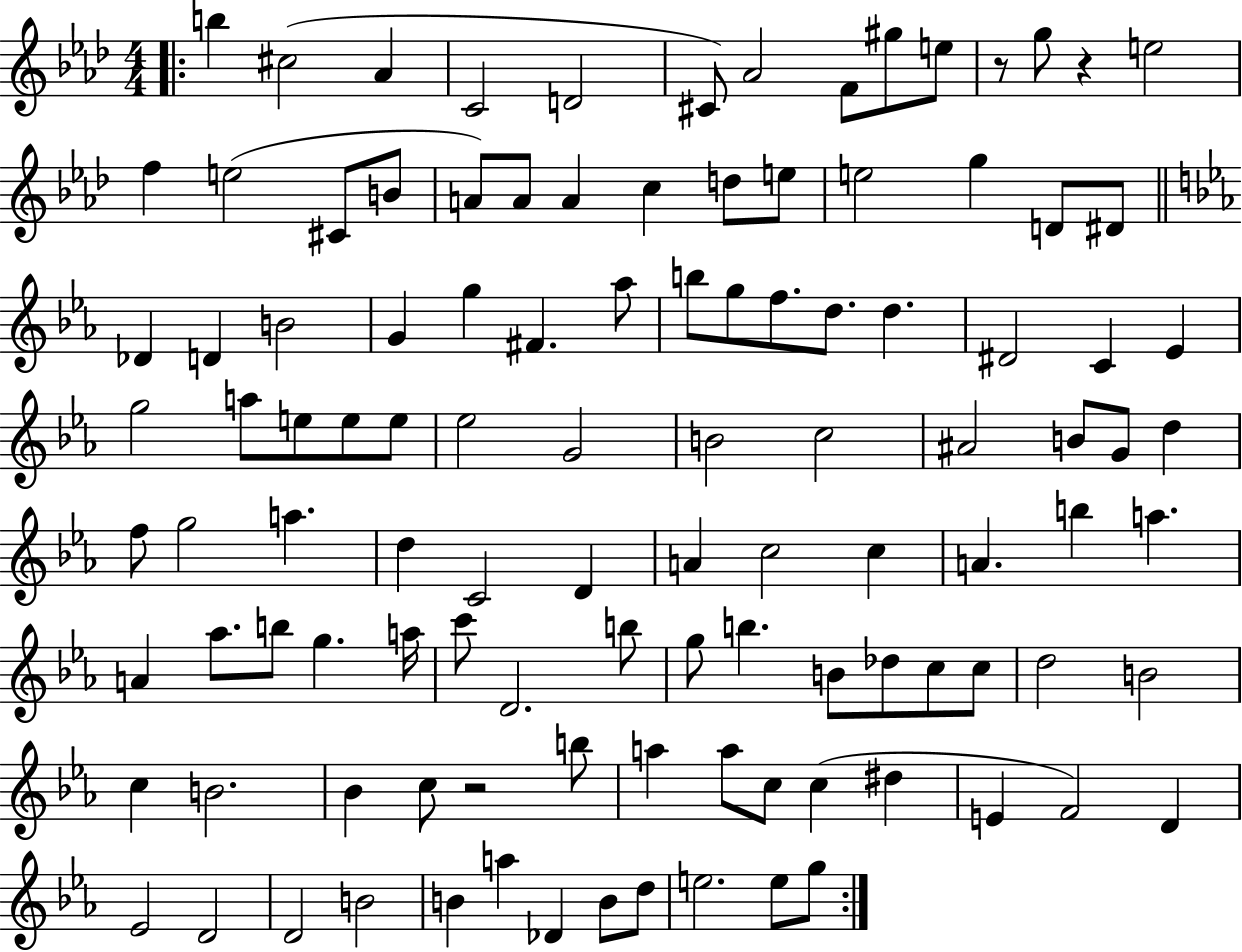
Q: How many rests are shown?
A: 3